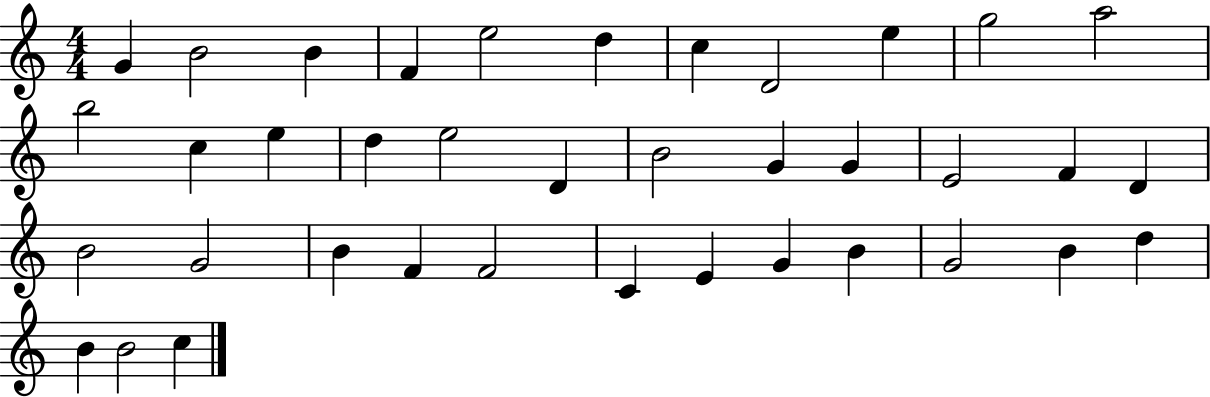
X:1
T:
M:4/4
L:1/8
K:C
G2 B4 B2 | F2 e4 d2 | c2 D4 e2 | g4 a4 |
b4 c2 e2 | d2 e4 D2 | B4 G2 G2 | E4 F2 D2 |
B4 G4 | B2 F2 F4 | C2 E2 G2 B2 | G4 B2 d2 |
B2 B4 c2 |]